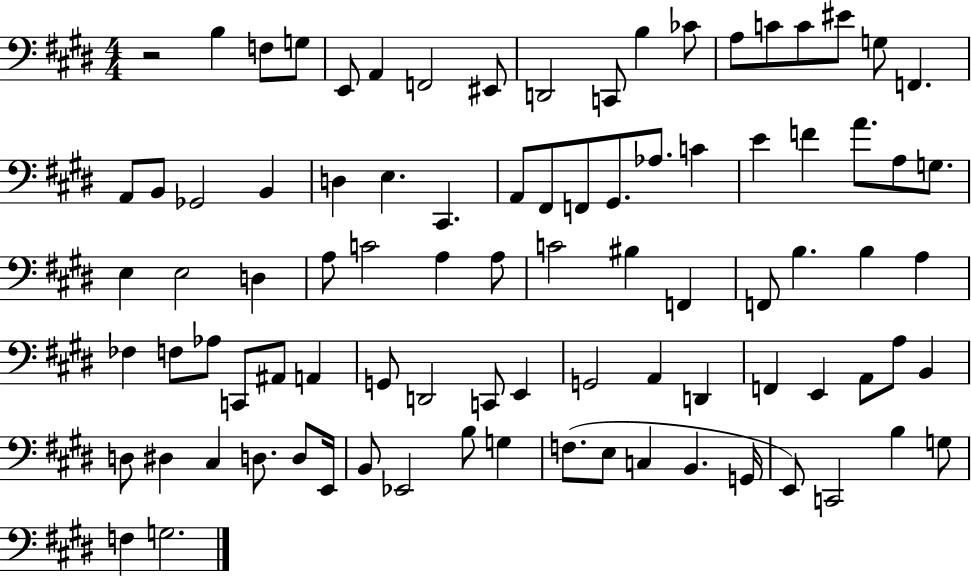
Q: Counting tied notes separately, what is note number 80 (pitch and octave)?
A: C3